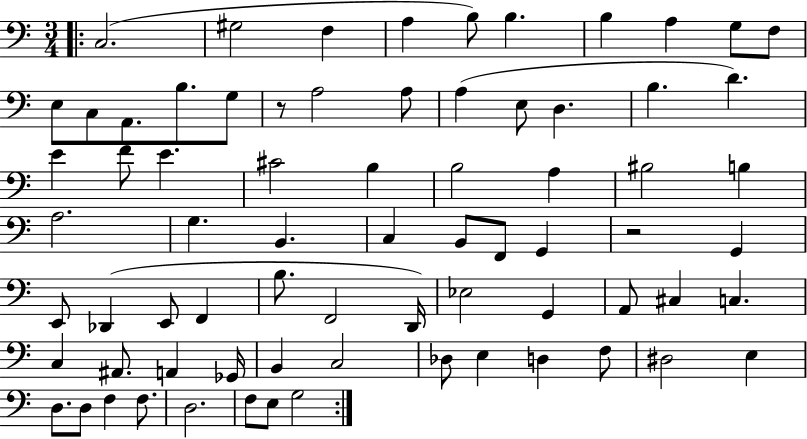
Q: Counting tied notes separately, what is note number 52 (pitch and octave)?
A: C3